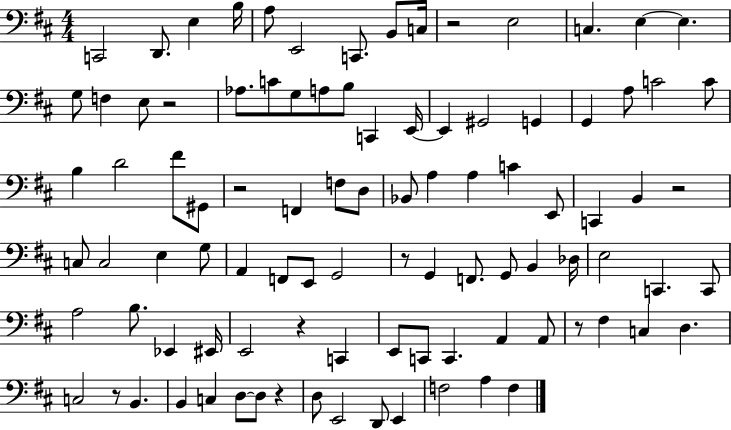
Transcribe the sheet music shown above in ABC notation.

X:1
T:
M:4/4
L:1/8
K:D clef=bass
=C,,4 D,,3/2 E,2 B,/2 | A, E,,4 =C,,3/2 B,, =C,/2 | z4 E,4 | =C,3 E,2- E,3 |
G, =F,2 E, z4 | _A,3/2 =C G, =A, B, =C,,2 E,,/2- | E,,2 ^G,,4 =G,,2 | G,,2 A, =C4 =C |
B,2 D4 F ^G,, | z4 =F,,2 =F, D, | _B,, A,2 A,2 =C2 E,, | =C,,2 B,,2 z4 |
=C, =C,4 E,2 G, | A,,2 =F,, E,, G,,4 | z G,,2 =F,,3/2 G,, B,,2 _D,/2 | E,4 =C,,3 =C,, |
A,4 B,3/2 _E,,2 ^E,,/2 | E,,4 z2 =C,,2 | E,, =C,, =C,,3 A,,2 A,, | z F,2 =C,2 D,3 |
=C,4 z B,,3 | B,,2 =C,2 D,- D, z2 | D, E,,4 D,, E,,2 | =F,4 A,2 =F,2 |]